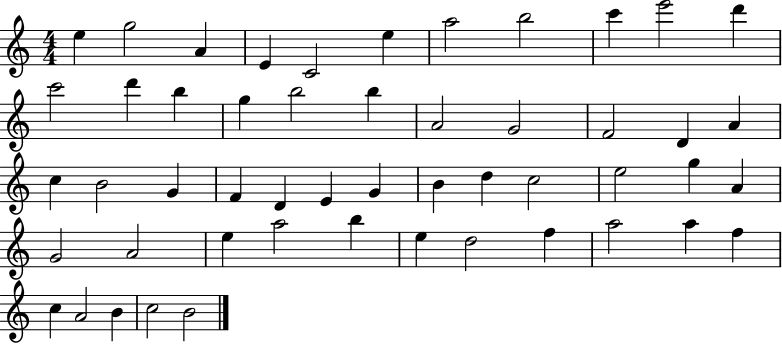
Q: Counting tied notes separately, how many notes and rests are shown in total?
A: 51